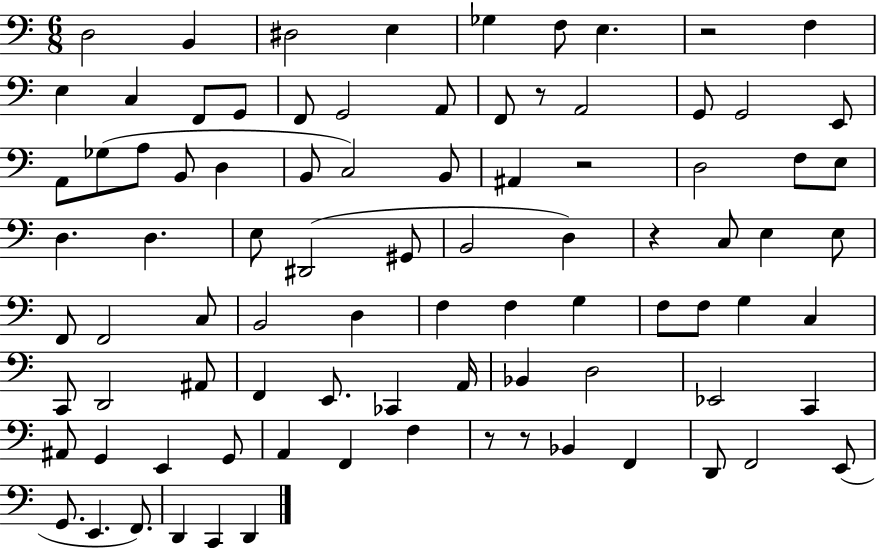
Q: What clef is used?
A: bass